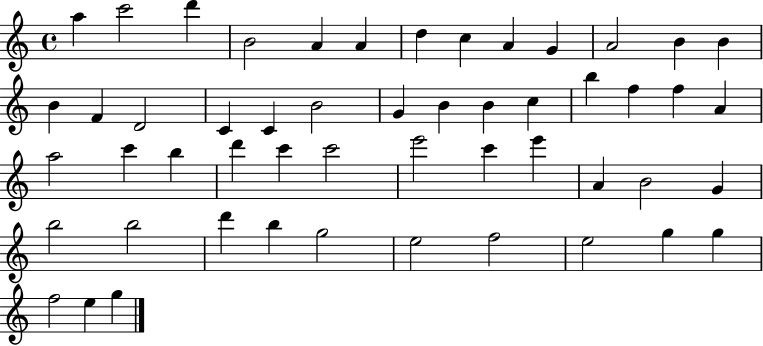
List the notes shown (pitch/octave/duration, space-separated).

A5/q C6/h D6/q B4/h A4/q A4/q D5/q C5/q A4/q G4/q A4/h B4/q B4/q B4/q F4/q D4/h C4/q C4/q B4/h G4/q B4/q B4/q C5/q B5/q F5/q F5/q A4/q A5/h C6/q B5/q D6/q C6/q C6/h E6/h C6/q E6/q A4/q B4/h G4/q B5/h B5/h D6/q B5/q G5/h E5/h F5/h E5/h G5/q G5/q F5/h E5/q G5/q